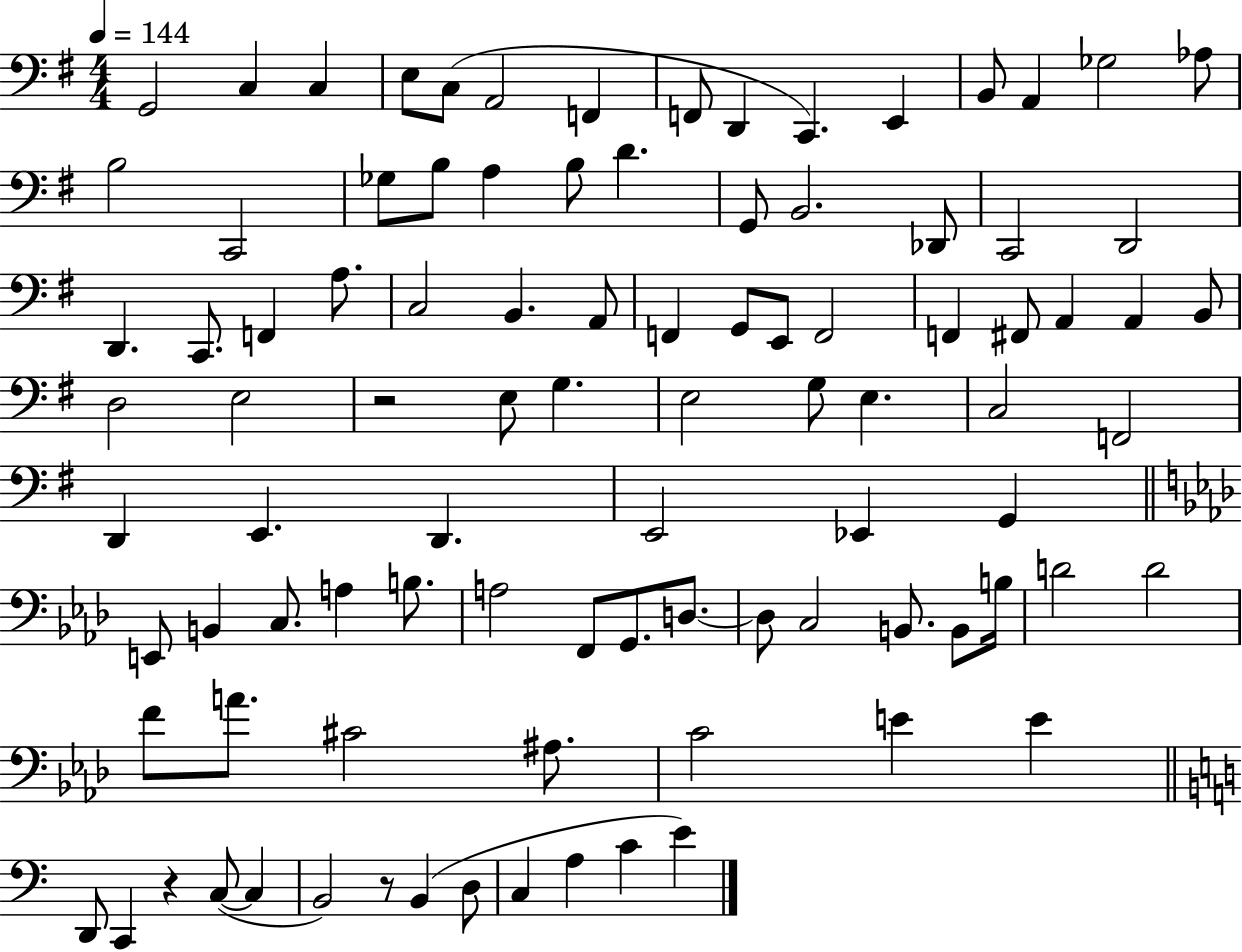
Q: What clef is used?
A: bass